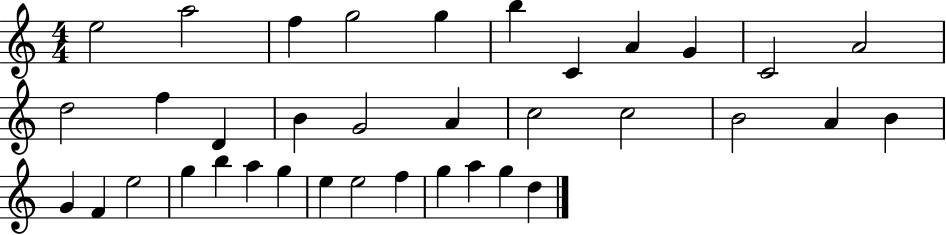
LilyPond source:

{
  \clef treble
  \numericTimeSignature
  \time 4/4
  \key c \major
  e''2 a''2 | f''4 g''2 g''4 | b''4 c'4 a'4 g'4 | c'2 a'2 | \break d''2 f''4 d'4 | b'4 g'2 a'4 | c''2 c''2 | b'2 a'4 b'4 | \break g'4 f'4 e''2 | g''4 b''4 a''4 g''4 | e''4 e''2 f''4 | g''4 a''4 g''4 d''4 | \break \bar "|."
}